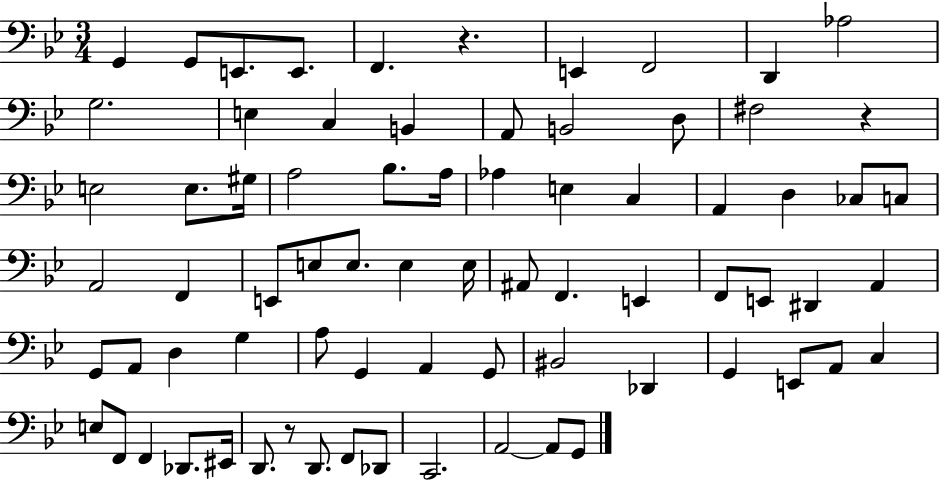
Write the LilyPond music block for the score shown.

{
  \clef bass
  \numericTimeSignature
  \time 3/4
  \key bes \major
  g,4 g,8 e,8. e,8. | f,4. r4. | e,4 f,2 | d,4 aes2 | \break g2. | e4 c4 b,4 | a,8 b,2 d8 | fis2 r4 | \break e2 e8. gis16 | a2 bes8. a16 | aes4 e4 c4 | a,4 d4 ces8 c8 | \break a,2 f,4 | e,8 e8 e8. e4 e16 | ais,8 f,4. e,4 | f,8 e,8 dis,4 a,4 | \break g,8 a,8 d4 g4 | a8 g,4 a,4 g,8 | bis,2 des,4 | g,4 e,8 a,8 c4 | \break e8 f,8 f,4 des,8. eis,16 | d,8. r8 d,8. f,8 des,8 | c,2. | a,2~ a,8 g,8 | \break \bar "|."
}